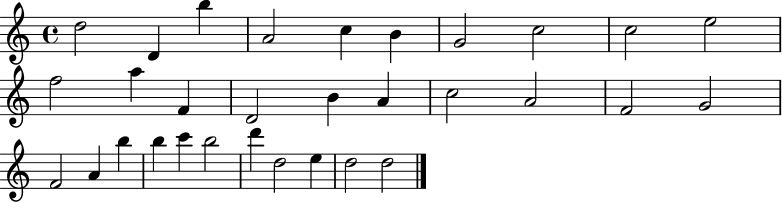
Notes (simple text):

D5/h D4/q B5/q A4/h C5/q B4/q G4/h C5/h C5/h E5/h F5/h A5/q F4/q D4/h B4/q A4/q C5/h A4/h F4/h G4/h F4/h A4/q B5/q B5/q C6/q B5/h D6/q D5/h E5/q D5/h D5/h